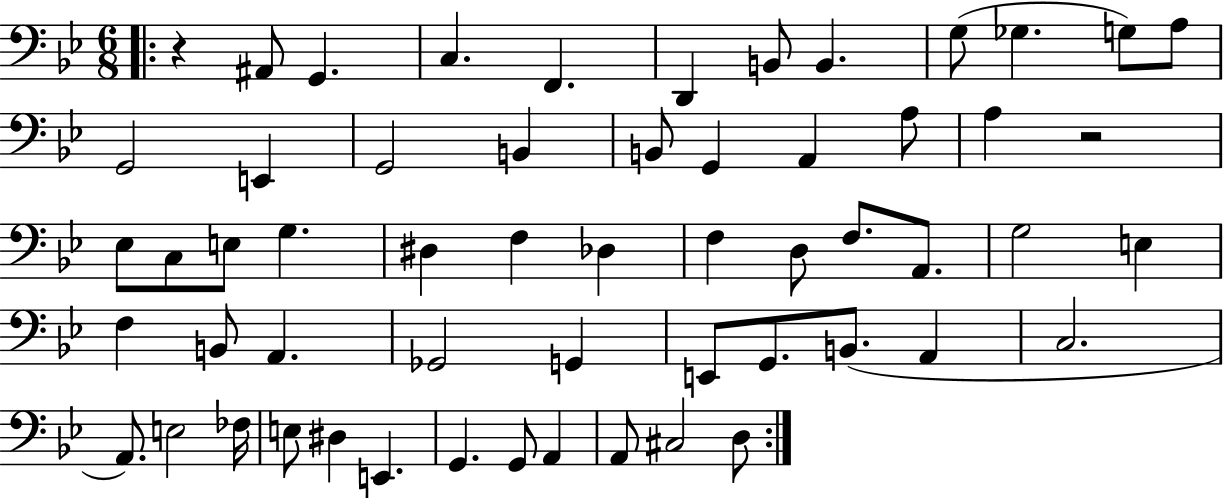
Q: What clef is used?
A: bass